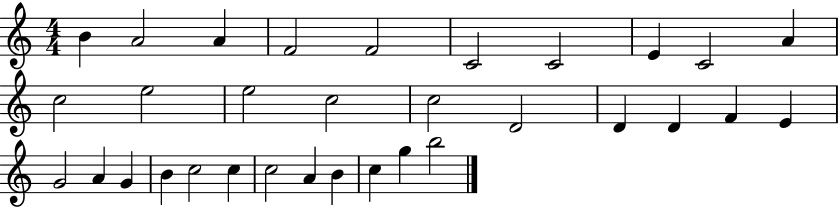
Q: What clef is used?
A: treble